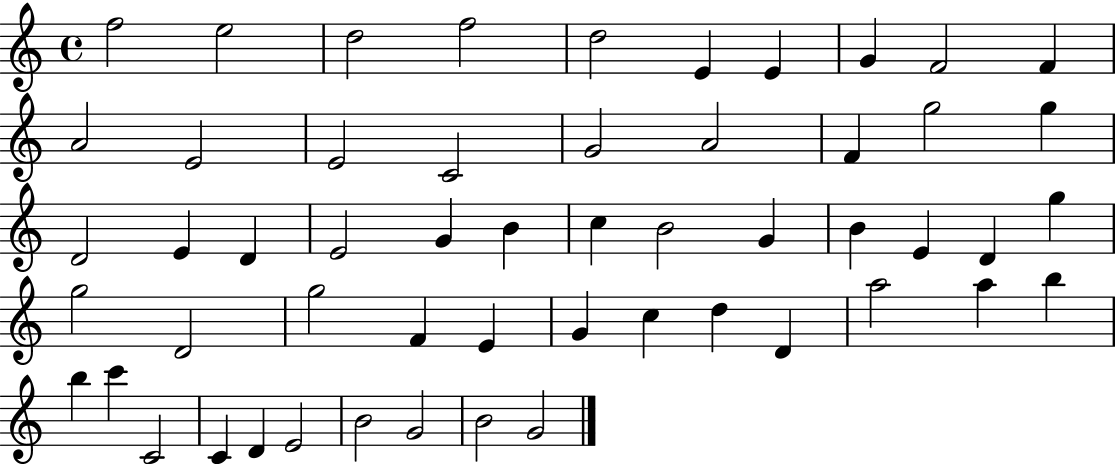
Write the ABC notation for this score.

X:1
T:
M:C
L:1/8
K:C
f4 e4 | d4 f4 | d4 E2 E2 | G2 F4 F2 |
A4 E4 | E4 C4 | G4 A4 | F2 g4 g2 |
D4 E2 D2 | E4 G2 B2 | c2 B4 G2 | B2 E2 D2 g2 |
g4 D4 | g4 F2 E2 | G2 c2 d2 D2 | a4 a2 b2 |
b2 c'2 C4 | C2 D2 E4 | B4 G4 | B4 G4 |]